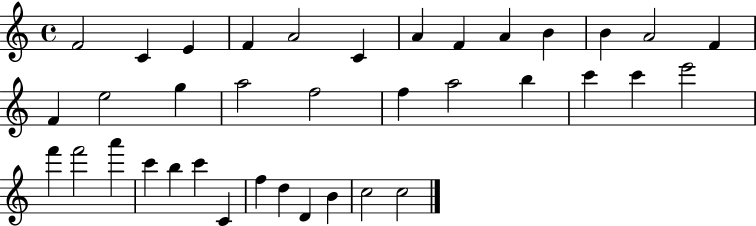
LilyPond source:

{
  \clef treble
  \time 4/4
  \defaultTimeSignature
  \key c \major
  f'2 c'4 e'4 | f'4 a'2 c'4 | a'4 f'4 a'4 b'4 | b'4 a'2 f'4 | \break f'4 e''2 g''4 | a''2 f''2 | f''4 a''2 b''4 | c'''4 c'''4 e'''2 | \break f'''4 f'''2 a'''4 | c'''4 b''4 c'''4 c'4 | f''4 d''4 d'4 b'4 | c''2 c''2 | \break \bar "|."
}